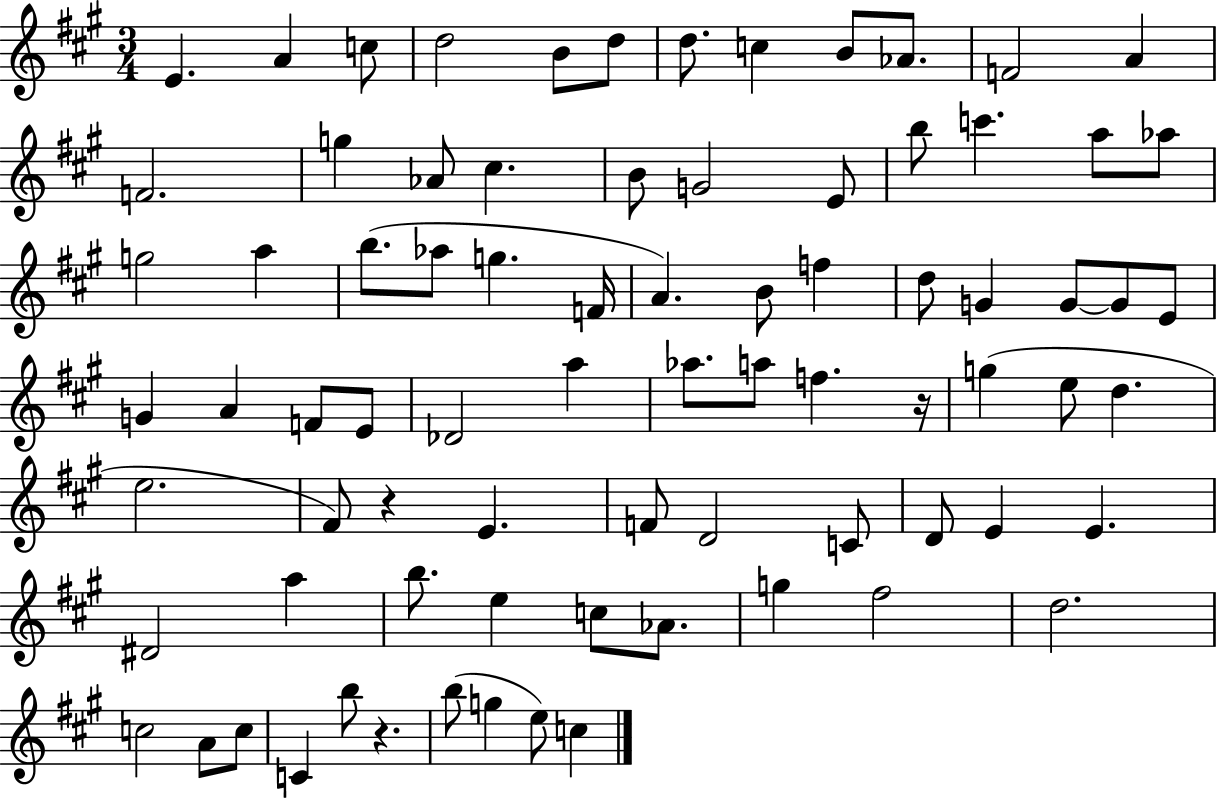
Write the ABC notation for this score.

X:1
T:
M:3/4
L:1/8
K:A
E3 A2 =c | d4 B d | d3/2 =c2 B _A3/2 | =F4 A2 |
=F6 | =g2 _A c3 | B =G4 E | b =c'3 a _a |
=g4 a2 | (b3/2 _a =g3 =F/2 | A3) B =f2 | d =G2 =G- =G E |
=G2 A2 =F E | _D4 a2 | _a3/2 =a =f3 z/2 | (=g2 e d3 |
e6 | F) z2 E3 | =F D4 =C | D E2 E3 |
^D4 a2 | b3/2 e2 =c _A3/2 | =g2 f4 | d6 |
=c4 A =c | =C2 b z3 | (b =g2 e) =c2 |]